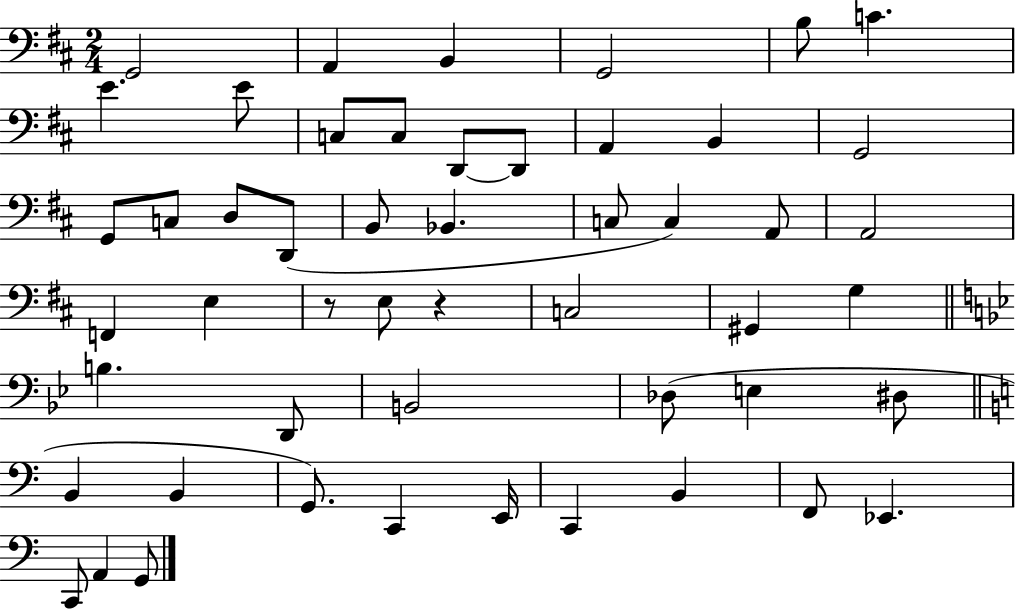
{
  \clef bass
  \numericTimeSignature
  \time 2/4
  \key d \major
  g,2 | a,4 b,4 | g,2 | b8 c'4. | \break e'4. e'8 | c8 c8 d,8~ d,8 | a,4 b,4 | g,2 | \break g,8 c8 d8 d,8( | b,8 bes,4. | c8 c4) a,8 | a,2 | \break f,4 e4 | r8 e8 r4 | c2 | gis,4 g4 | \break \bar "||" \break \key g \minor b4. d,8 | b,2 | des8( e4 dis8 | \bar "||" \break \key a \minor b,4 b,4 | g,8.) c,4 e,16 | c,4 b,4 | f,8 ees,4. | \break c,8 a,4 g,8 | \bar "|."
}